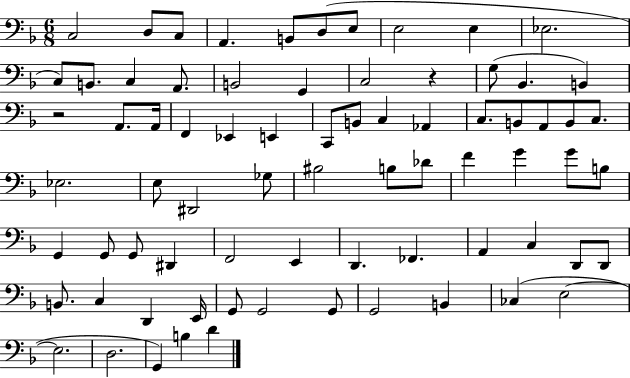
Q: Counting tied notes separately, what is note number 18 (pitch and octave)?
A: G3